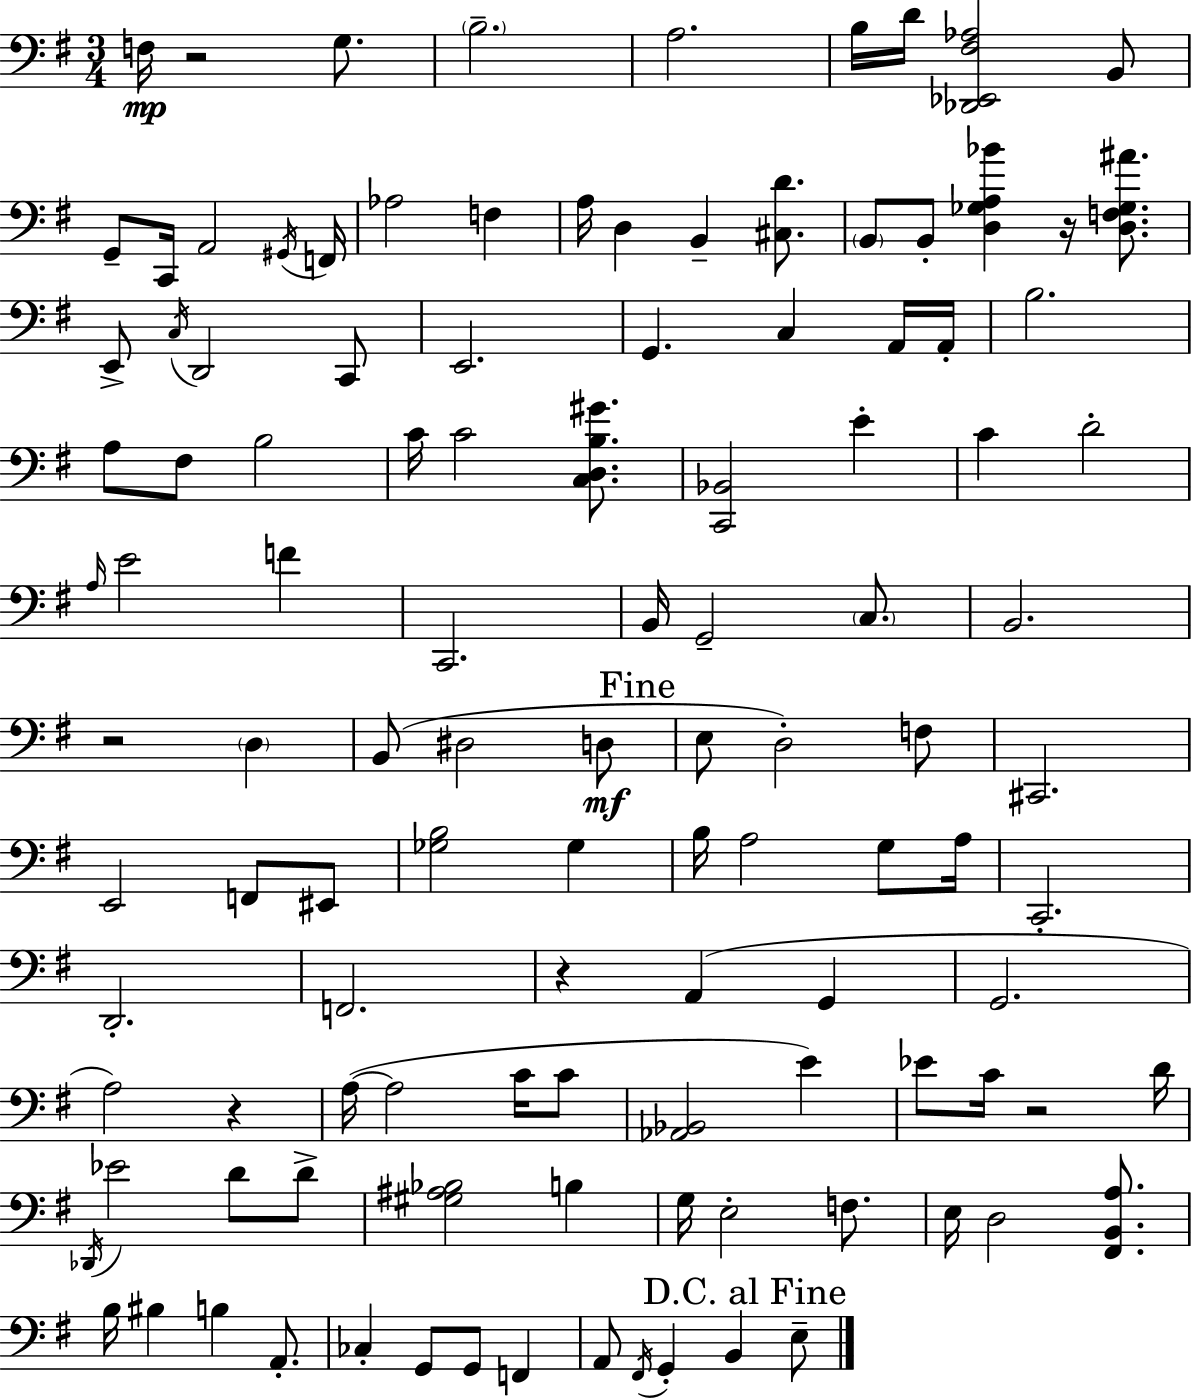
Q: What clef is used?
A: bass